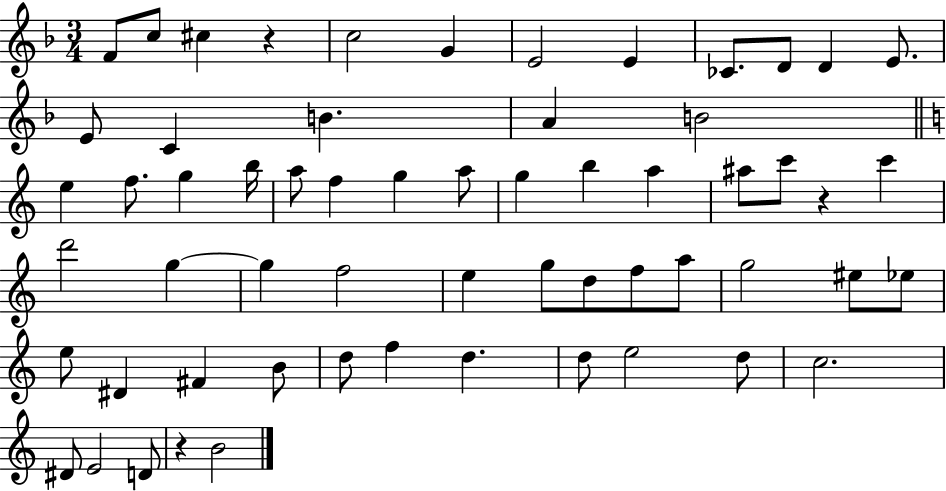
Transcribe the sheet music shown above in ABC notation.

X:1
T:
M:3/4
L:1/8
K:F
F c ^c2 z2 | c4 G2 | E4 E2 | _C3/2 D D2 E3/2 |
E C2 =B3 | A2 =B4 ||
K:Am
e2 f3/2 g2 b/2 | a f2 g2 a | g2 b2 a2 | ^a c' z2 c'2 |
d'4 g2- | g2 f4 | e2 g d f a | g4 ^e _e |
e ^D2 ^F2 B | d f2 d3 | d e4 d | c6 |
^D E4 =D | z2 B4 |]